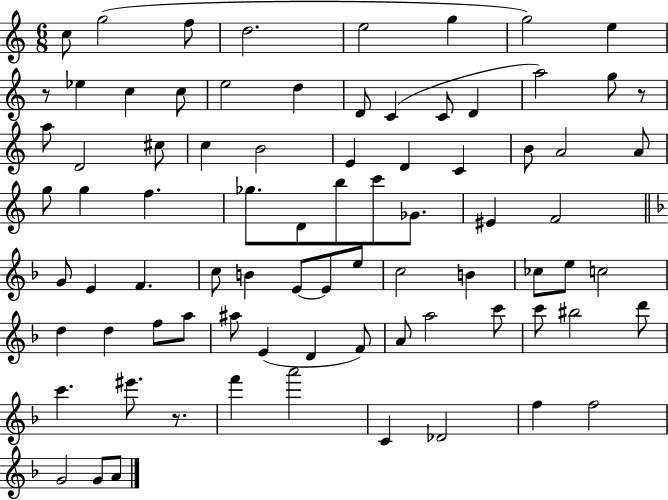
C5/e G5/h F5/e D5/h. E5/h G5/q G5/h E5/q R/e Eb5/q C5/q C5/e E5/h D5/q D4/e C4/q C4/e D4/q A5/h G5/e R/e A5/e D4/h C#5/e C5/q B4/h E4/q D4/q C4/q B4/e A4/h A4/e G5/e G5/q F5/q. Gb5/e. D4/e B5/e C6/e Gb4/e. E#4/q F4/h G4/e E4/q F4/q. C5/e B4/q E4/e E4/e E5/e C5/h B4/q Cb5/e E5/e C5/h D5/q D5/q F5/e A5/e A#5/e E4/q D4/q F4/e A4/e A5/h C6/e C6/e B#5/h D6/e C6/q. E#6/e. R/e. F6/q A6/h C4/q Db4/h F5/q F5/h G4/h G4/e A4/e